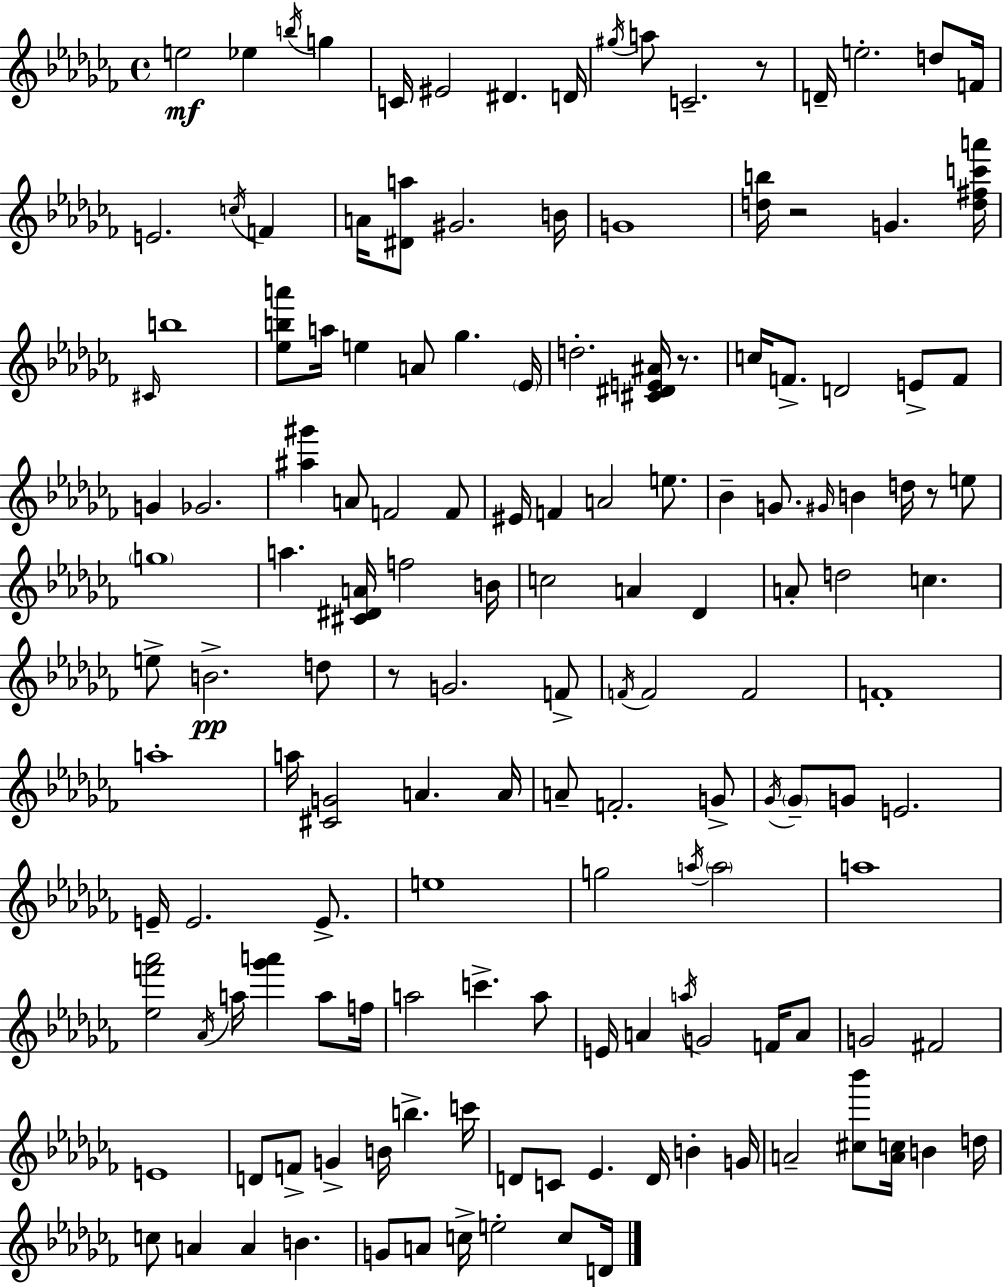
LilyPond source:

{
  \clef treble
  \time 4/4
  \defaultTimeSignature
  \key aes \minor
  e''2\mf ees''4 \acciaccatura { b''16 } g''4 | c'16 eis'2 dis'4. d'16 | \acciaccatura { gis''16 } a''8 c'2.-- r8 | d'16-- e''2.-. d''8 f'16 | \break e'2. \acciaccatura { c''16 } f'4 | a'16 <dis' a''>8 gis'2. b'16 | g'1 | <d'' b''>16 r2 g'4. <d'' fis'' c''' a'''>16 | \break \grace { cis'16 } b''1 | <ees'' b'' a'''>8 a''16 e''4 a'8 ges''4. \parenthesize ees'16 | d''2.-. <cis' dis' e' ais'>16 r8. | c''16 f'8.-> d'2 e'8-> f'8 | \break g'4 ges'2. | <ais'' gis'''>4 a'8 f'2 f'8 | eis'16 f'4 a'2 e''8. | bes'4-- g'8. \grace { gis'16 } b'4 d''16 r8 e''8 | \break \parenthesize g''1 | a''4. <cis' dis' a'>16 f''2 b'16 | c''2 a'4 des'4 | a'8-. d''2 c''4. | \break e''8-> b'2.->\pp d''8 | r8 g'2. f'8-> | \acciaccatura { f'16 } f'2 f'2 | f'1-. | \break a''1-. | a''16 <cis' g'>2 a'4. a'16 | a'8-- f'2.-. g'8-> | \acciaccatura { ges'16 } \parenthesize ges'8-- g'8 e'2. | \break e'16-- e'2. e'8.-> | e''1 | g''2 \acciaccatura { a''16 } \parenthesize a''2 | a''1 | \break <ees'' f''' aes'''>2 \acciaccatura { aes'16 } a''16 <ges''' a'''>4 a''8 f''16 | a''2 c'''4.-> a''8 | e'16 a'4 \acciaccatura { a''16 } g'2 f'16 a'8 | g'2 fis'2 | \break e'1 | d'8 f'8-> g'4-> b'16 b''4.-> c'''16 | d'8 c'8 ees'4. d'16 b'4-. g'16 | a'2-- <cis'' bes'''>8 <a' c''>16 b'4 d''16 | \break c''8 a'4 a'4 b'4. | g'8 a'8 c''16-> e''2-. c''8 d'16 | \bar "|."
}